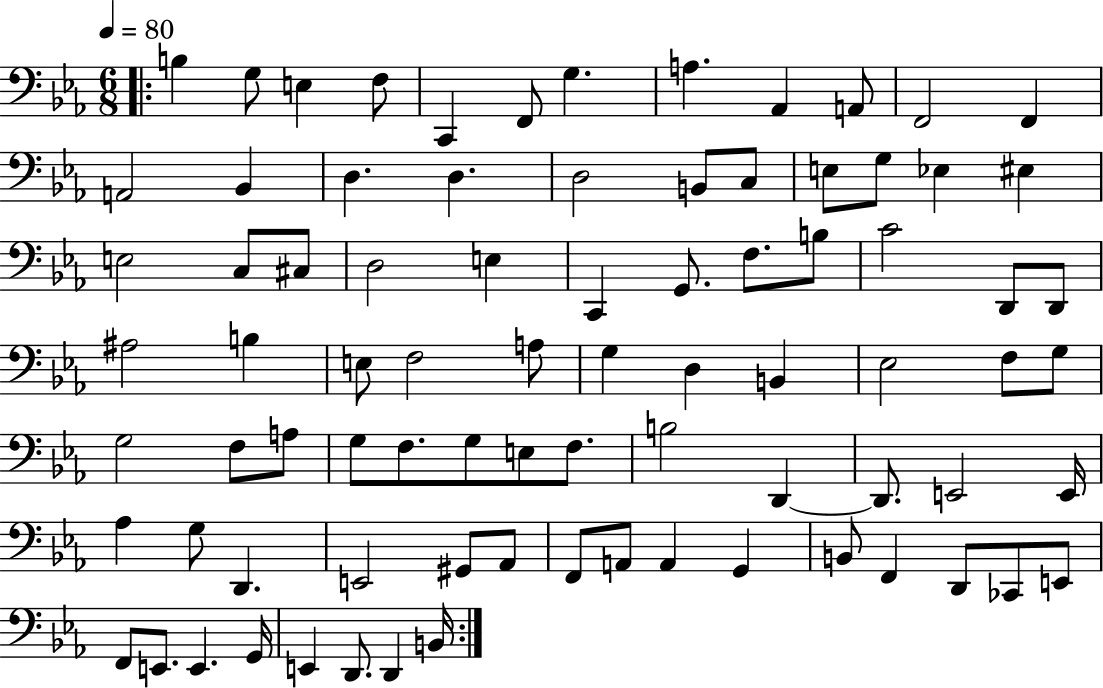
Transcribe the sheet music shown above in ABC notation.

X:1
T:
M:6/8
L:1/8
Q:1/4=80
K:Eb clef=bass
|: =B,2 G, =E,2 F, | C,,2 F,, G,3 | =A,3 _A,,2 =A,, | F,,4 F,,2 |
=A,,4 B,,2 | D,3 D,3 | D,4 =B,, C, | =E, G, _E,2 ^E,2 |
=E,4 C, ^C, | D,4 =E,2 | C,,2 G,,3/2 F,3/2 =B, | C4 D,, D,, |
^A,4 =B,2 | =E, F,4 =A, | G,2 D,2 =B,,2 | E,4 F, G, |
G,4 F, =A, | G, F,3/2 G, =E, F,3/2 | =B,4 D,,2- | D,,3/2 =E,,4 =E,,/2 |
A,2 G, D,,3 | =E,,4 ^G,, A,, | F,, =A,, =A,,2 G,,2 | =B,, F,,2 D,, _C,, =E,, |
F,, =E,,3/2 =E,,3 G,,/2 | =E,,2 D,,3/2 D,,2 =B,,/2 :|